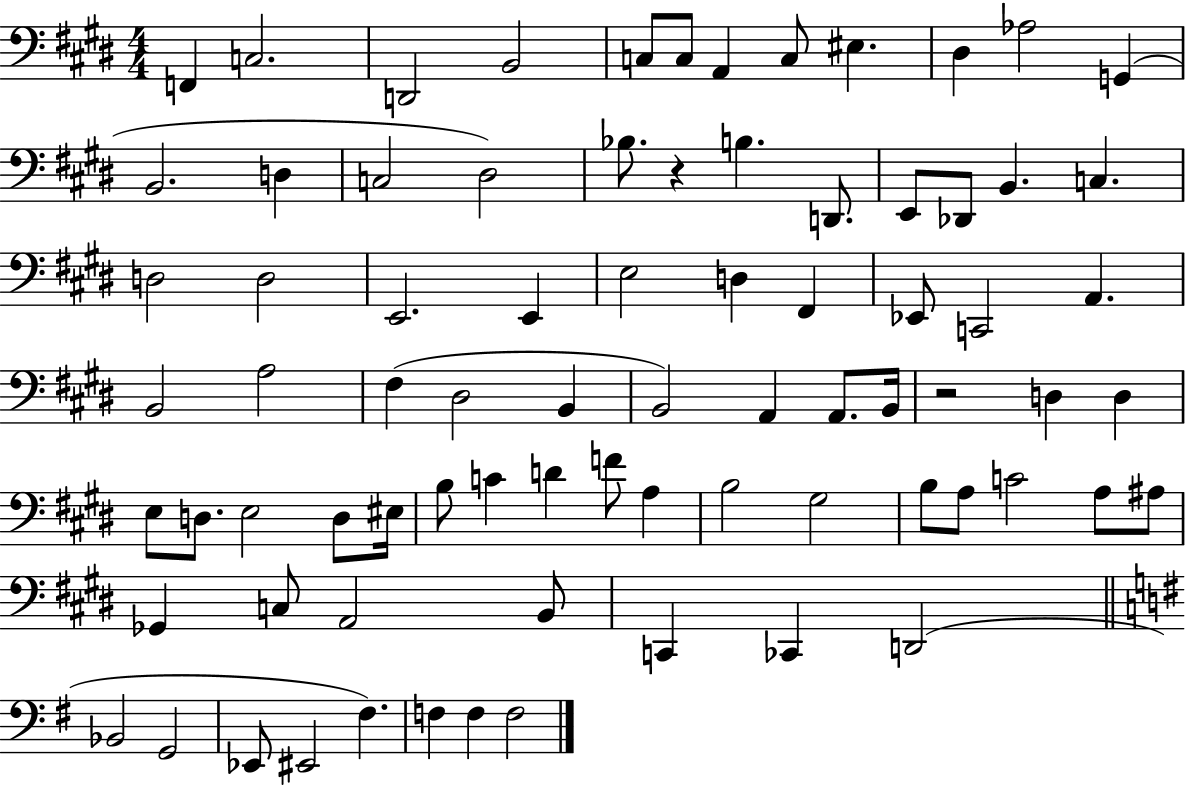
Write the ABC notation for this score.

X:1
T:
M:4/4
L:1/8
K:E clef=bass
=F,,2 =C,6 | =D,,4 B,,4 | =C, =C, A,,2 =C, ^E,3 | D,2 _A,4 (=G,,2 |
B,,6 =D,2 | =C,4 D,4) | _B,3/2 z2 =B,3 =D,,3/2 | E,, _D,, B,,3 =C,3 |
=D,4 =D,4 | E,,6 E,,2 | E,4 =D,2 F,,2 | _E,, =C,,4 A,,3 |
B,,4 A,4 | (F,2 D,4 B,,2 | B,,4) A,,2 A,,3/2 B,,/2 | z4 =D,2 =D,2 |
E, =D,3/2 E,4 =D, ^E,/2 | B, =C2 =D2 =F A,2 | B,4 G,4 | B, A, =C4 A, ^A, |
_G,,2 =C, A,,4 B,, | =C,,2 _C,,2 (=D,,4 ||
K:G clef=bass
_B,,4 G,,4 | _E,, ^E,,4 F,3) | =F,2 =F,2 =F,4 |]